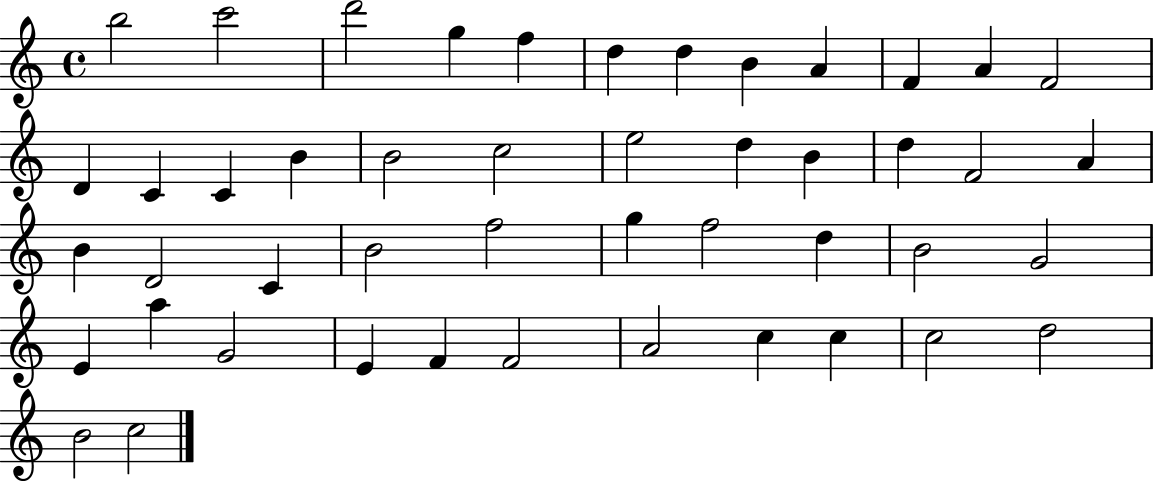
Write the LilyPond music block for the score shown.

{
  \clef treble
  \time 4/4
  \defaultTimeSignature
  \key c \major
  b''2 c'''2 | d'''2 g''4 f''4 | d''4 d''4 b'4 a'4 | f'4 a'4 f'2 | \break d'4 c'4 c'4 b'4 | b'2 c''2 | e''2 d''4 b'4 | d''4 f'2 a'4 | \break b'4 d'2 c'4 | b'2 f''2 | g''4 f''2 d''4 | b'2 g'2 | \break e'4 a''4 g'2 | e'4 f'4 f'2 | a'2 c''4 c''4 | c''2 d''2 | \break b'2 c''2 | \bar "|."
}